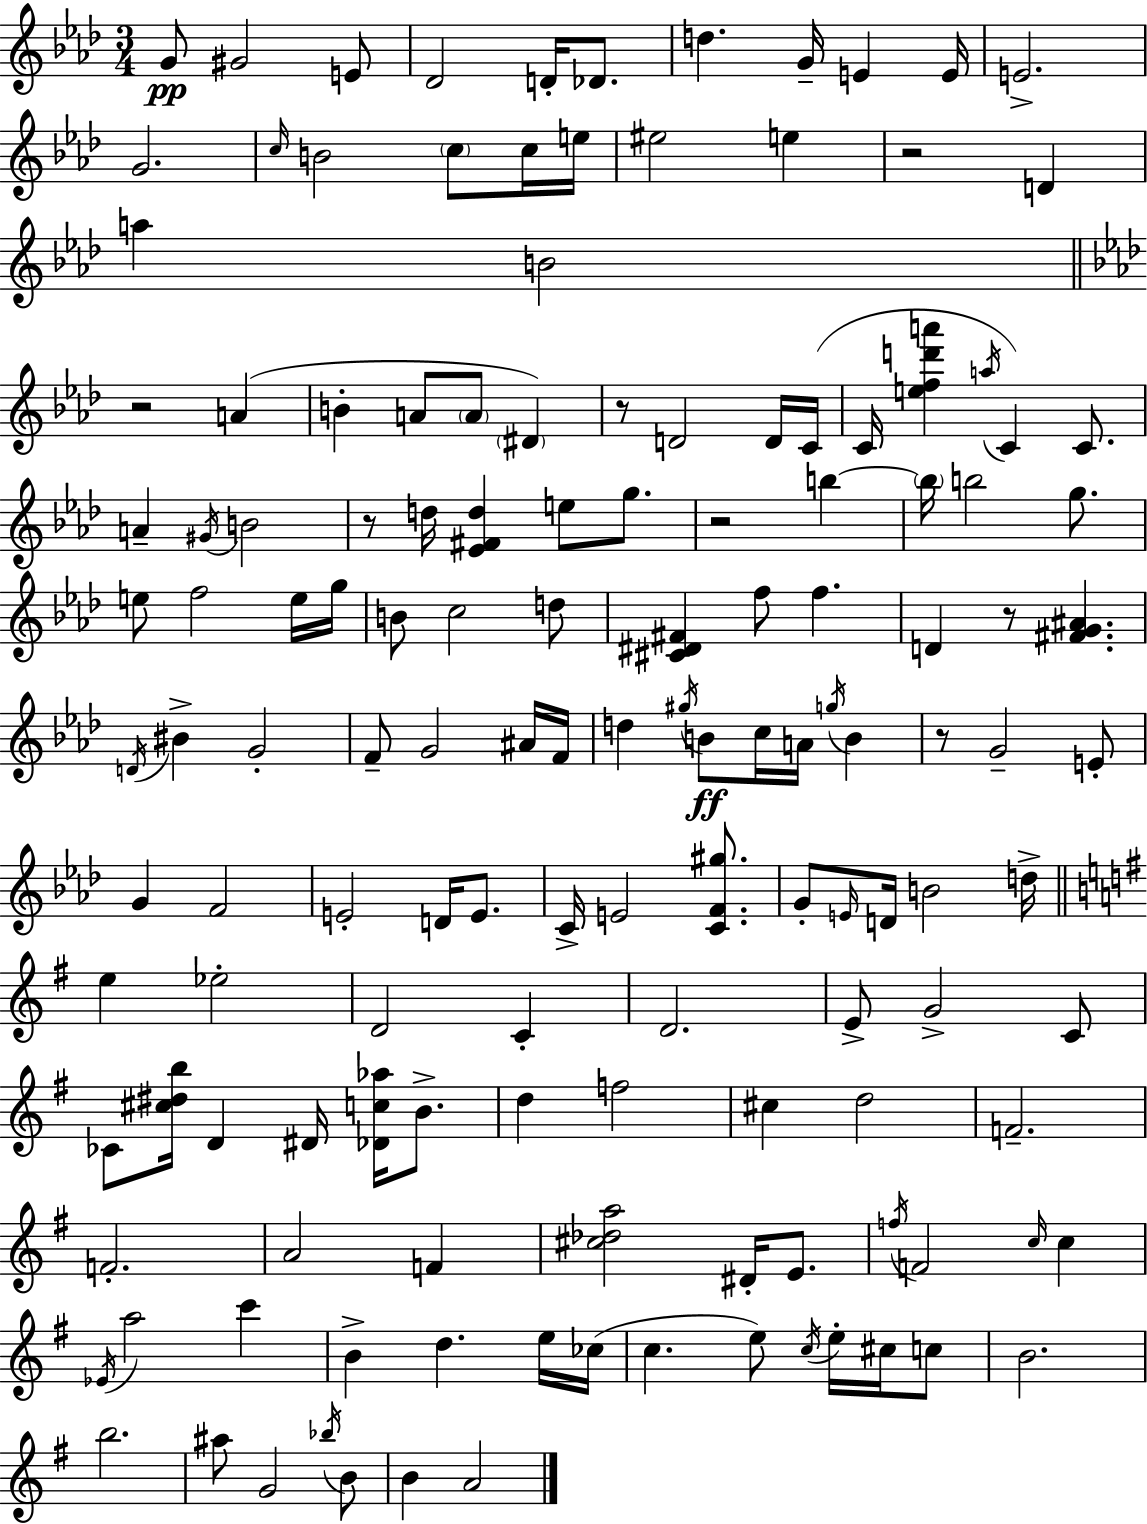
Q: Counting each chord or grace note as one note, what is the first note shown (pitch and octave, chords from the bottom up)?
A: G4